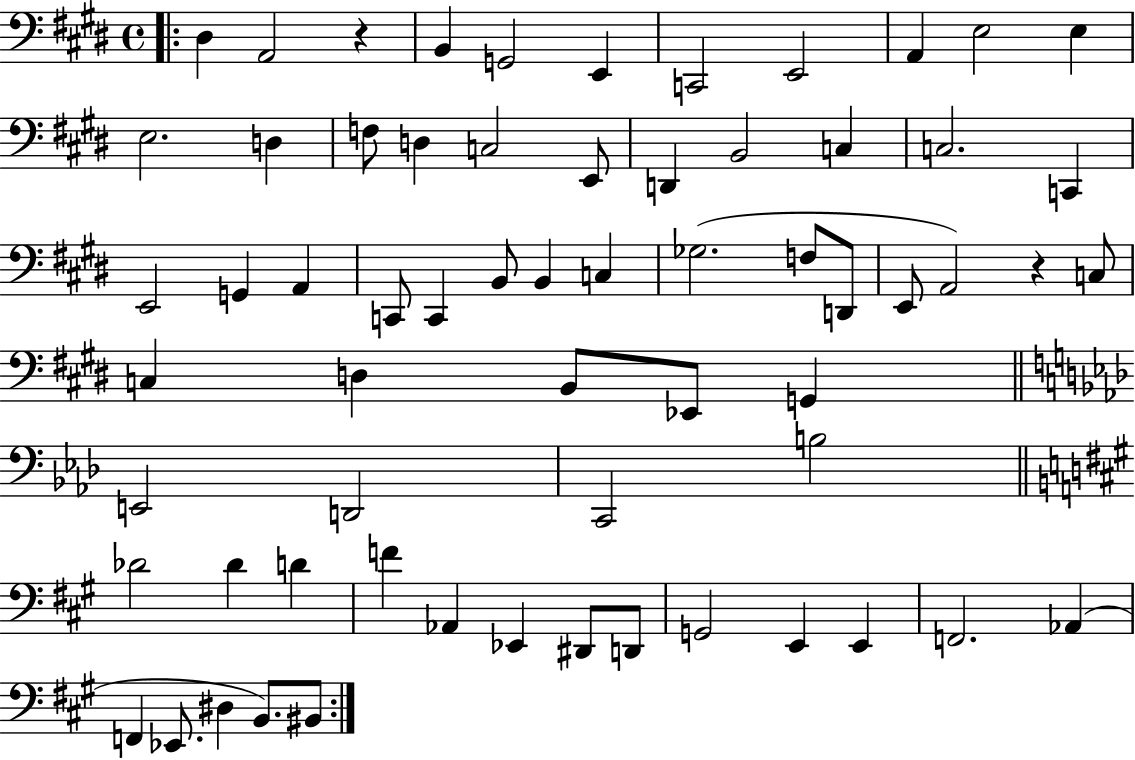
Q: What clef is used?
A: bass